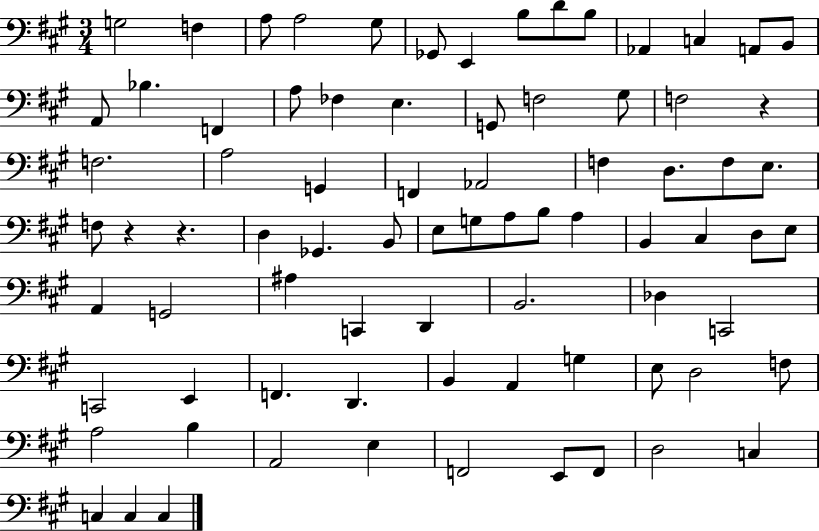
X:1
T:
M:3/4
L:1/8
K:A clef=bass
=G,4 =F,2 | A, A,4 G, | _G,, E,,2 B, D B, | _A,,2 =C,2 =A,, B,, |
A,, _B,3 =F,,2 | A, _F,2 E,3 | =G,, =F,4 ^G, | =F,4 z2 |
=F,6 | A,4 =G,,2 | =F,,2 _A,,4 | =F,2 D,3/2 =F, E,3/2 |
=F, z2 z3 | D,2 _G,,3 B,, | E, =G, A, B, A,2 | B,,2 C,2 D, E, |
A,,2 =G,,4 | ^A,2 =C,,2 D,,2 | B,,6 | _D,2 =C,,4 |
=C,,4 E,,2 | =F,,3 D,,3 | B,,2 A,,2 =G,2 | E, D,4 =F, |
A,4 B,2 | A,,4 E,2 | =F,,4 E,, =F,, | D,4 =C,2 |
=C,2 =C,2 =C,2 |]